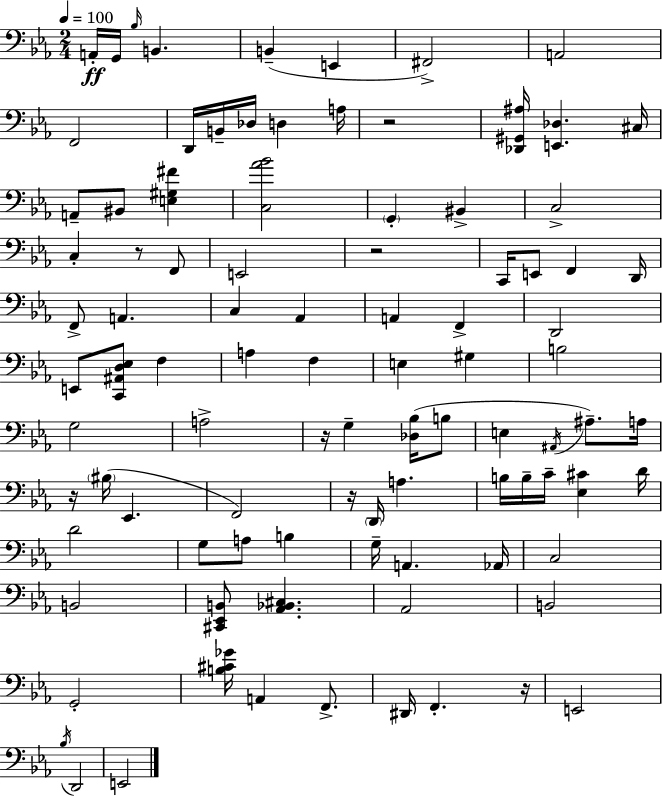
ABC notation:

X:1
T:
M:2/4
L:1/8
Q:1/4=100
K:Cm clef=bass
!ff!.=A,,/2 G,,/2 {B,/2} =B,,3 | (!tenuto!=B,,2 =E,,2 | !accent!^F,,4) | =A,,4 |
F,,4 | D,,/2 !tenuto!=B,,/2 _D,/2 =D,2 =A,/2 | z4 | [_D,,^G,,^A,]/2 [=E,,_D,]3 ^C,/2 |
!tenuto!=A,, ^B,, [=E,^G,^F]2 | [C,AB]4 | .G,,2 !accent!^B,,2 | !accent!C,4 |
.C,2 z F,, | =E,,4 | z4 | C,,/2 =E,, F,,2 D,,/2 |
!accent!F,, =A,,3 | C,2 A,,2 | =A,,2 !accent!F,,2 | D,,4 |
=E,, [C,,^A,,D,_E,] F,2 | =A,2 F,2 | =E,2 ^G,2 | =B,4 |
G,4 | !accent!=A,4 | z/2 !tenuto!G,2 ([_D,B,]/2 =B, | =E,2 {/^A,,/2} !tenuto!^A,3/2) =A,/2 |
z/2 (^B,/2 E,,3 | F,,4) | z/2 D,,/2 =A,3 | =B,/2 !tenuto!=B,/2 !tenuto!C/2 [E,^C]2 D/2 |
D4 | G, =A, =B,2 | !tenuto!G,/2 =A,,3 _A,,/2 | C,4 |
=B,,4 | [^C,,E,,=B,,] [A,,_B,,^C,]3 | A,,4 | =B,,4 |
.G,,4 | [=B,^C_G]/2 =A,,2 !accent!F,,3/2 | ^D,,/2 .F,,3 z/2 | =E,,4 |
{/B,/2} D,,4 | =E,,4 |]